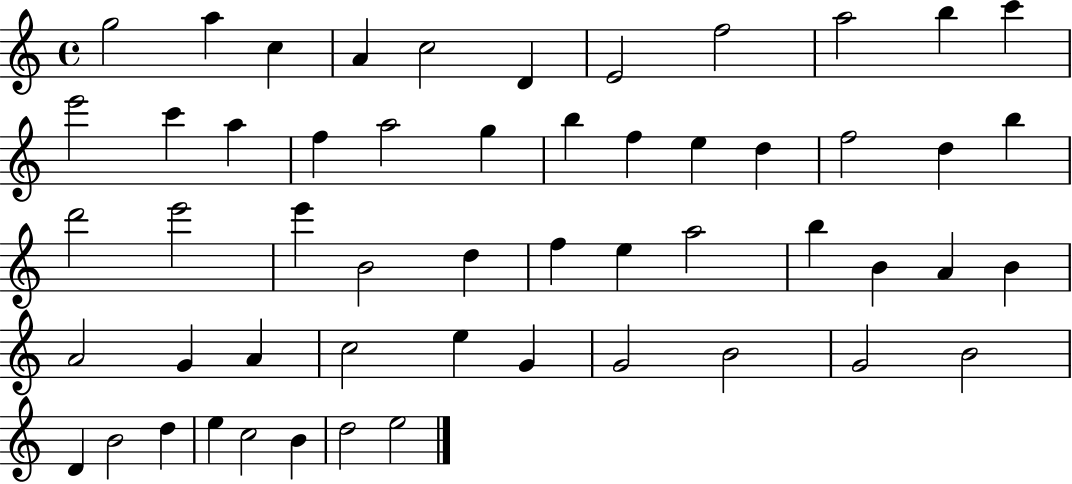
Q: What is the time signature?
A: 4/4